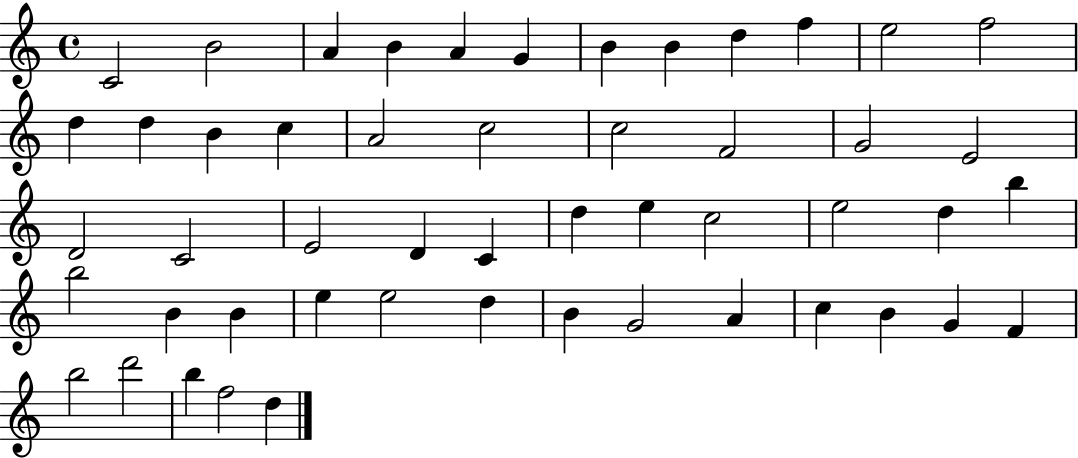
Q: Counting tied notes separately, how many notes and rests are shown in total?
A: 51